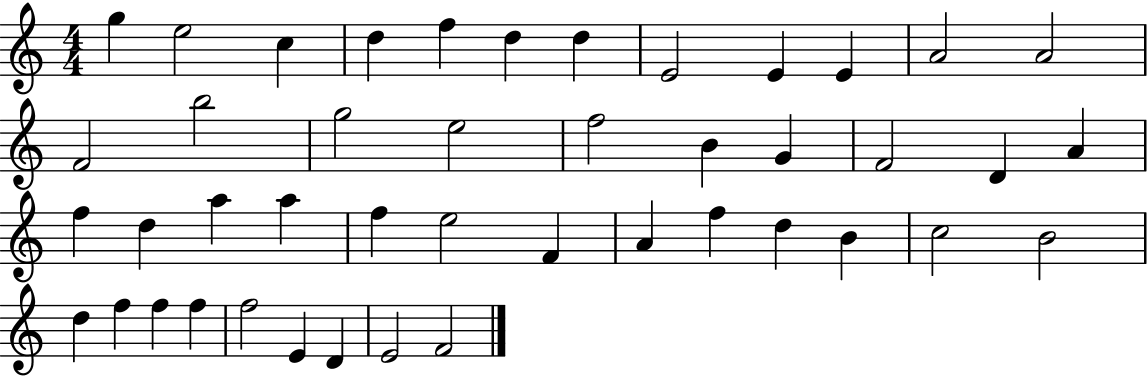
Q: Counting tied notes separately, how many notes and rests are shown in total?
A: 44